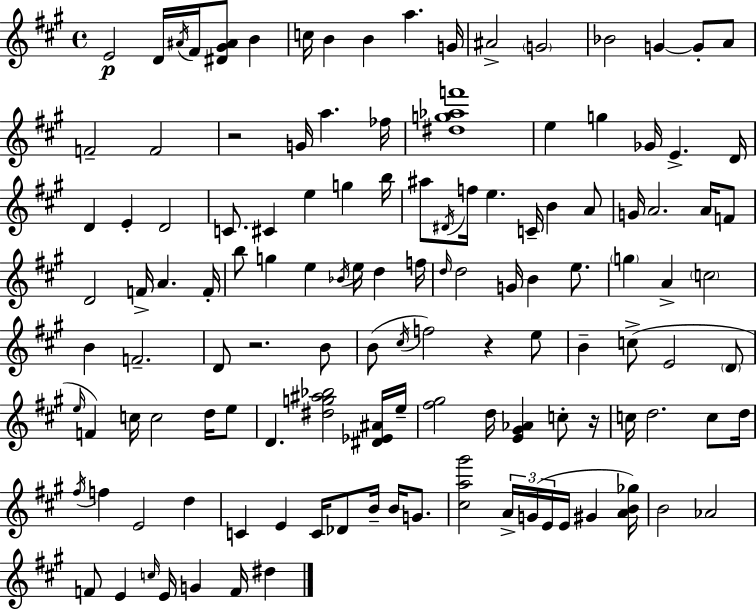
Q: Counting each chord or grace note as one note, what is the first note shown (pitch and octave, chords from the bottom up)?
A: E4